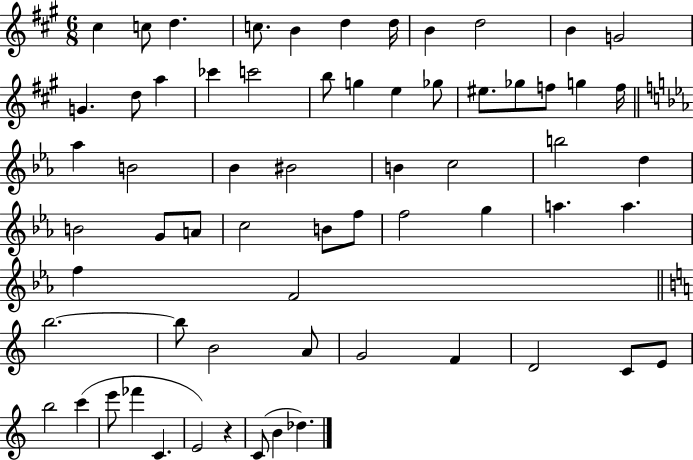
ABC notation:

X:1
T:
M:6/8
L:1/8
K:A
c2 =c d3 | =c3/2 B2 d2 d/2 | B2 d4 | B2 =G4 |
=G3 d a2 | _c'2 =c'4 | b =g2 e2 _g | ^e3/2 _g =f =g2 =f/2 ||
K:Eb
a2 =B4 | B2 ^B4 | =B2 c4 | =b4 d2 |
=B4 G =A | c4 =B f | f4 g2 | =a3 =a3 |
f2 F4 ||
K:C
b6- | b B4 A | G4 F2 | D4 C E |
b4 (c'2 | e' _f'2 C3 | E4) z2 | (C B2 _d3) |]